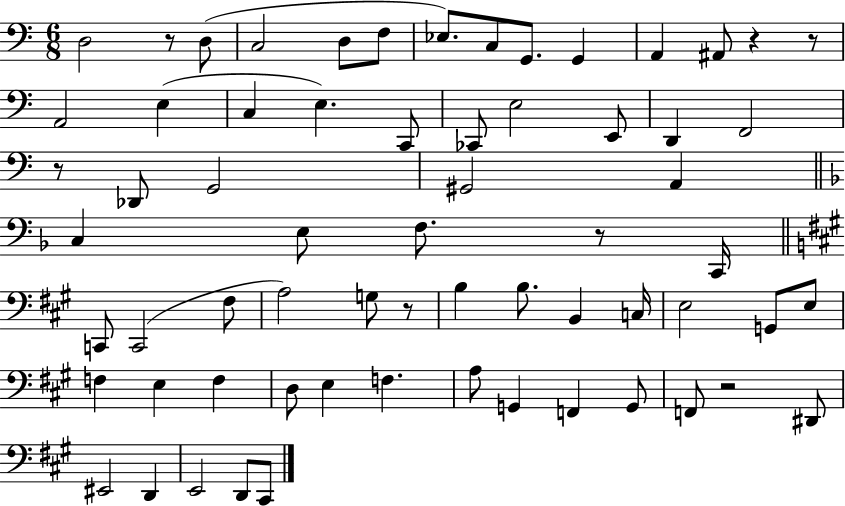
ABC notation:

X:1
T:
M:6/8
L:1/8
K:C clef=bass
D,4 z (D, | C,4 D, F, | _E,3/2) C, G,,3/2 G,,2 | A,,2 ^A,, z2 z |
A,,4 (E,2 | C,2 E,3) C,, | _C,, E,4 E,, | D,,2 F,,4 |
z _D,, G,,4 | ^G,,4 A,,2 ||
K:F clef=bass
C,2 E, F,3/2 z C,,/2 ||
K:A clef=bass
=C,, (=C,,4 F, | A,4) =G, z | B,2 B,3/2 B,,2 =C,/2 | E,4 =G,, E, |
=F,2 E,2 =F,2 | D, E,2 =F,3 | A, =G,,2 =F,,2 =G,, | =F,, z4 ^D,, |
^E,,4 D,,2 | E,,4 D,, C,, |]